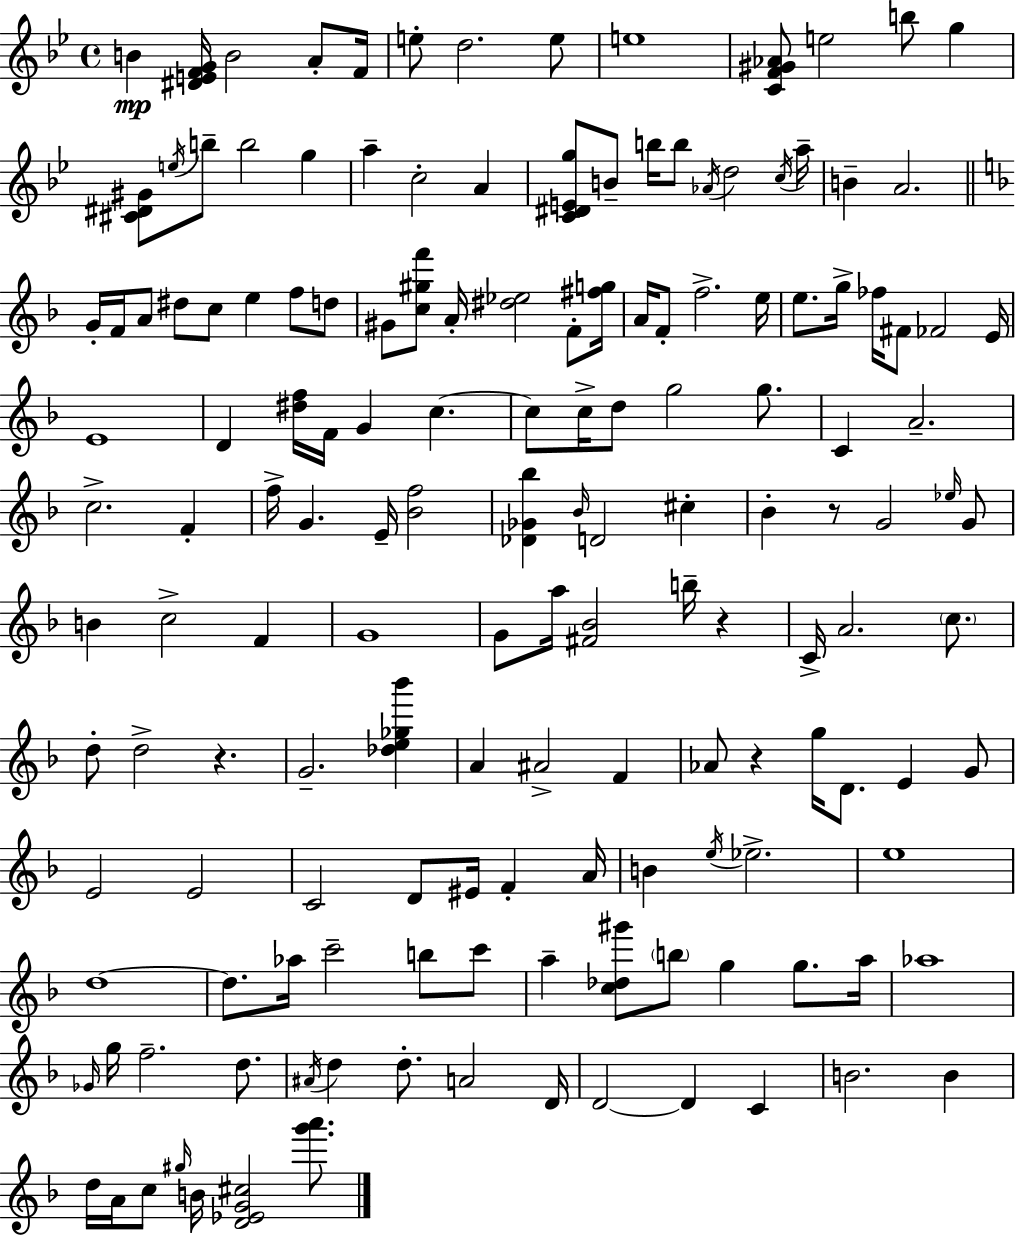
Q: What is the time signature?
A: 4/4